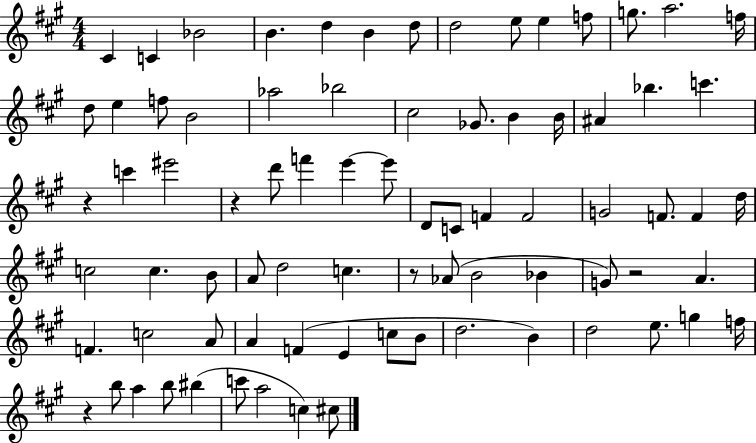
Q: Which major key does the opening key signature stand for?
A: A major